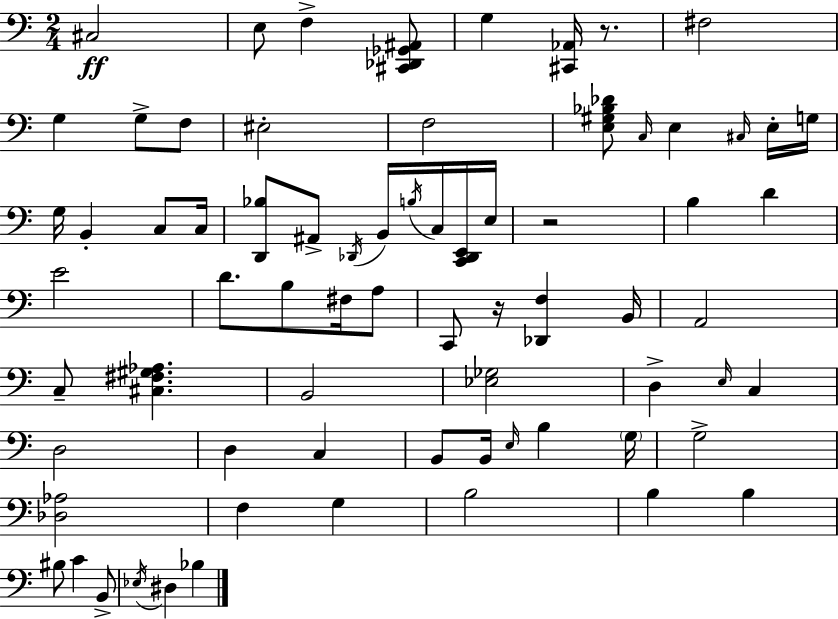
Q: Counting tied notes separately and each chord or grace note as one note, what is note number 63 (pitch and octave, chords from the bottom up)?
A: B3